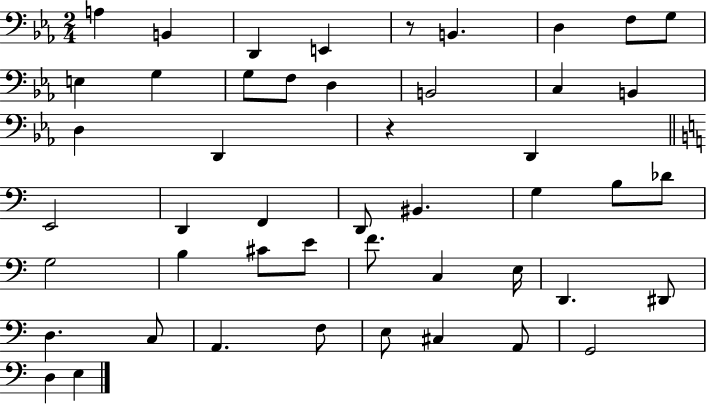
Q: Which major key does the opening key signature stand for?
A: Eb major